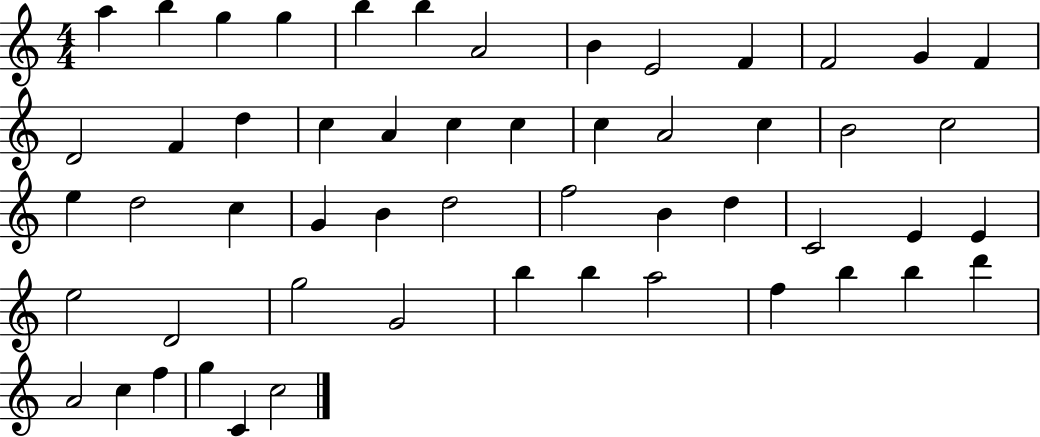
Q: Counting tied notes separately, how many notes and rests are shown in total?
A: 54